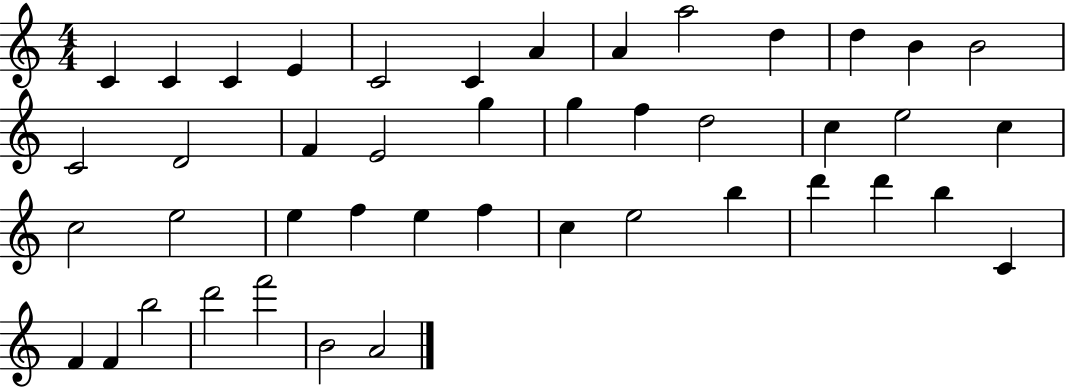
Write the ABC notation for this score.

X:1
T:
M:4/4
L:1/8
K:C
C2 C2 C2 E2 | C4 C2 A2 | A2 a4 d2 | d2 B2 B4 |
C4 D4 | F2 E4 g2 | g2 f2 d4 | c2 e4 c2 |
c4 e4 | e2 f2 e2 f2 | c2 e4 b2 | d'2 d'2 b2 C2 |
F2 F2 b4 | d'4 f'4 | B4 A4 |]